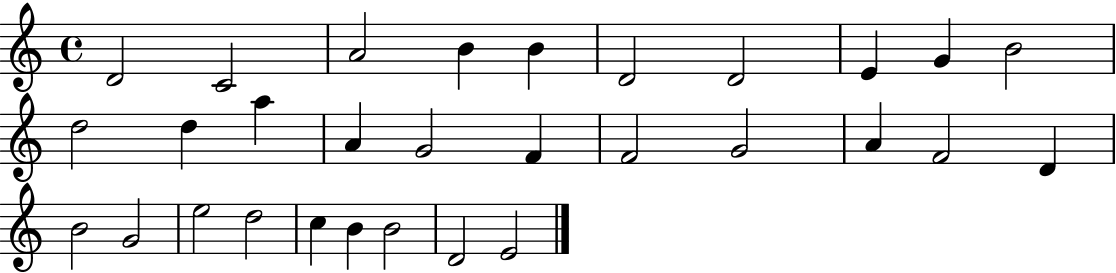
D4/h C4/h A4/h B4/q B4/q D4/h D4/h E4/q G4/q B4/h D5/h D5/q A5/q A4/q G4/h F4/q F4/h G4/h A4/q F4/h D4/q B4/h G4/h E5/h D5/h C5/q B4/q B4/h D4/h E4/h